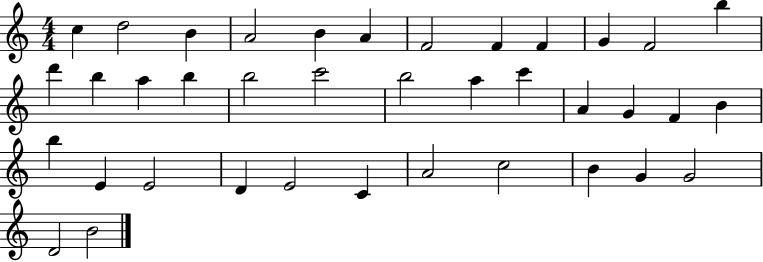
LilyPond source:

{
  \clef treble
  \numericTimeSignature
  \time 4/4
  \key c \major
  c''4 d''2 b'4 | a'2 b'4 a'4 | f'2 f'4 f'4 | g'4 f'2 b''4 | \break d'''4 b''4 a''4 b''4 | b''2 c'''2 | b''2 a''4 c'''4 | a'4 g'4 f'4 b'4 | \break b''4 e'4 e'2 | d'4 e'2 c'4 | a'2 c''2 | b'4 g'4 g'2 | \break d'2 b'2 | \bar "|."
}